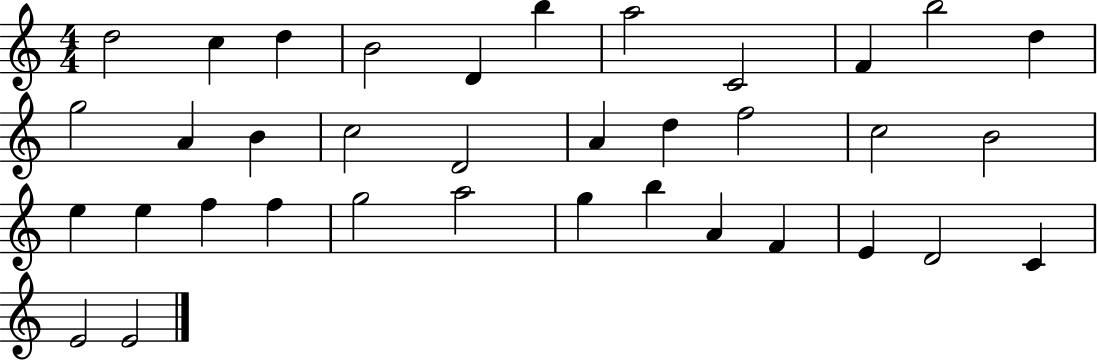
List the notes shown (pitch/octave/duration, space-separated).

D5/h C5/q D5/q B4/h D4/q B5/q A5/h C4/h F4/q B5/h D5/q G5/h A4/q B4/q C5/h D4/h A4/q D5/q F5/h C5/h B4/h E5/q E5/q F5/q F5/q G5/h A5/h G5/q B5/q A4/q F4/q E4/q D4/h C4/q E4/h E4/h